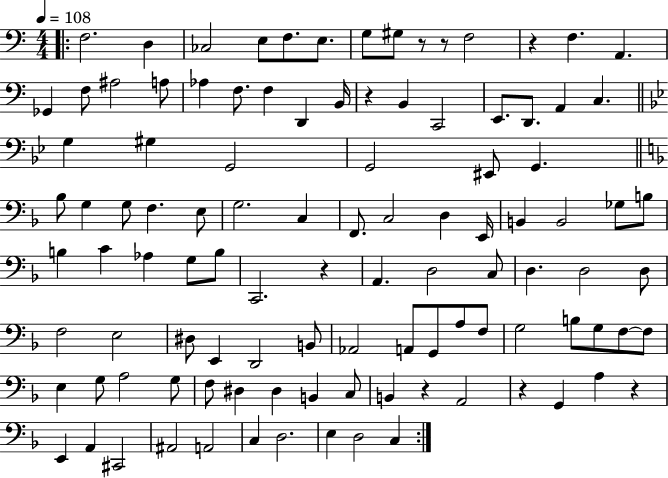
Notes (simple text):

F3/h. D3/q Cb3/h E3/e F3/e. E3/e. G3/e G#3/e R/e R/e F3/h R/q F3/q. A2/q. Gb2/q F3/e A#3/h A3/e Ab3/q F3/e. F3/q D2/q B2/s R/q B2/q C2/h E2/e. D2/e. A2/q C3/q. G3/q G#3/q G2/h G2/h E#2/e G2/q. Bb3/e G3/q G3/e F3/q. E3/e G3/h. C3/q F2/e. C3/h D3/q E2/s B2/q B2/h Gb3/e B3/e B3/q C4/q Ab3/q G3/e B3/e C2/h. R/q A2/q. D3/h C3/e D3/q. D3/h D3/e F3/h E3/h D#3/e E2/q D2/h B2/e Ab2/h A2/e G2/e A3/e F3/e G3/h B3/e G3/e F3/e F3/e E3/q G3/e A3/h G3/e F3/e D#3/q D#3/q B2/q C3/e B2/q R/q A2/h R/q G2/q A3/q R/q E2/q A2/q C#2/h A#2/h A2/h C3/q D3/h. E3/q D3/h C3/q